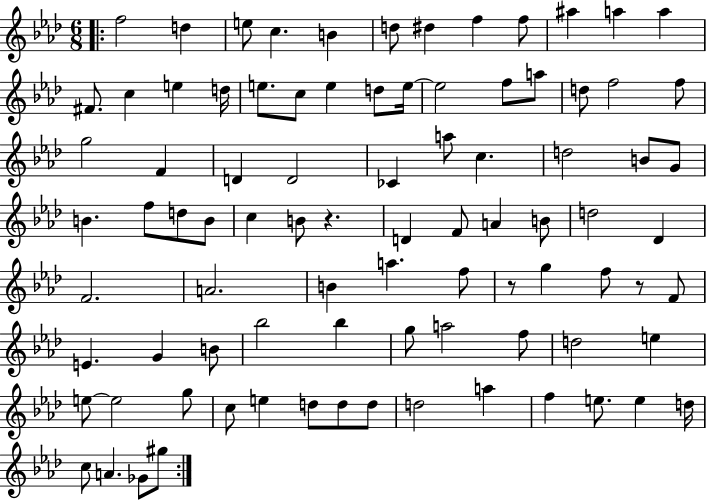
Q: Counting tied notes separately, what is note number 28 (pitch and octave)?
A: G5